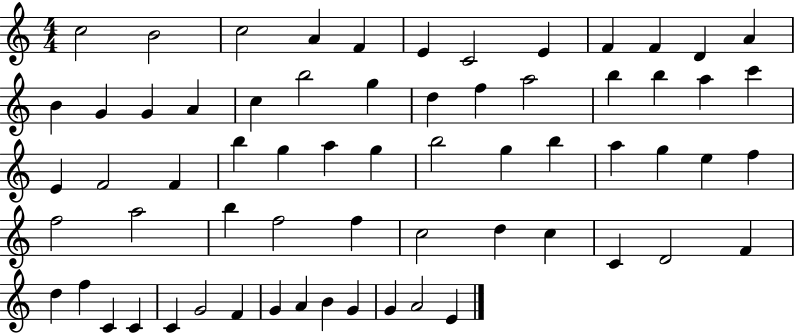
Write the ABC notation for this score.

X:1
T:
M:4/4
L:1/8
K:C
c4 B4 | c4 A2 F2 | E2 C4 E2 | F2 F2 D2 A2 |
B2 G2 G2 A2 | c2 b4 g2 | d2 f2 a4 | b2 b2 a2 c'2 |
E2 F4 F2 | b2 g2 a2 g2 | b4 g2 b2 | a2 g2 e2 f2 |
f4 a4 | b2 f4 f2 | c4 d2 c2 | C2 D4 F2 |
d2 f2 C2 C2 | C2 G4 F2 | G2 A2 B2 G2 | G2 A4 E2 |]